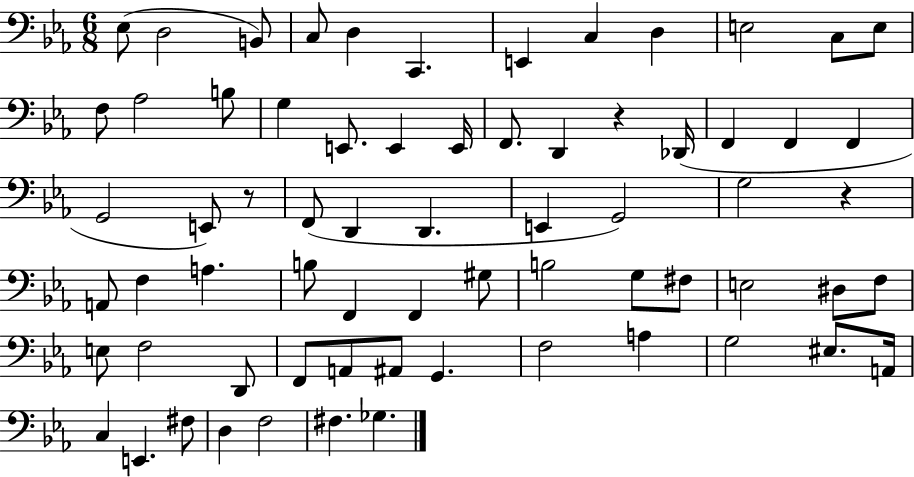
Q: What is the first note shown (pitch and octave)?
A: Eb3